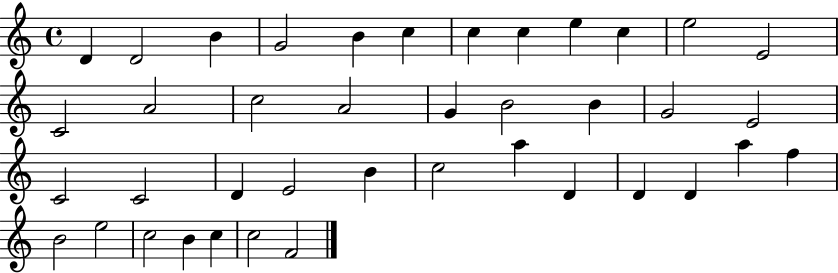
D4/q D4/h B4/q G4/h B4/q C5/q C5/q C5/q E5/q C5/q E5/h E4/h C4/h A4/h C5/h A4/h G4/q B4/h B4/q G4/h E4/h C4/h C4/h D4/q E4/h B4/q C5/h A5/q D4/q D4/q D4/q A5/q F5/q B4/h E5/h C5/h B4/q C5/q C5/h F4/h